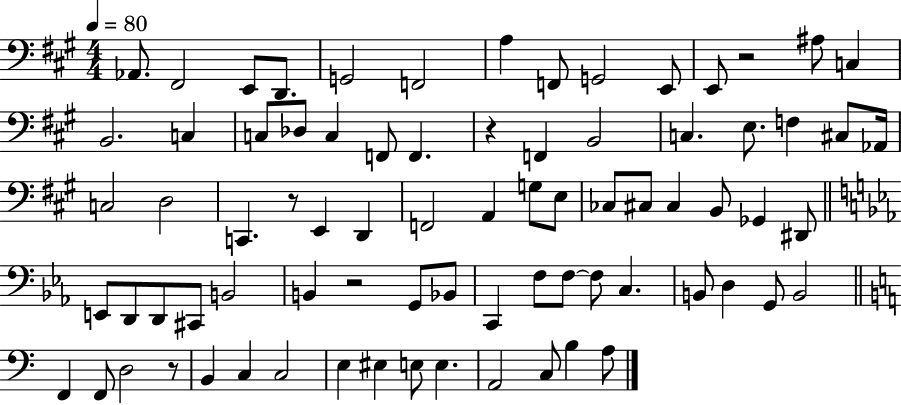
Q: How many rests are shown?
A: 5